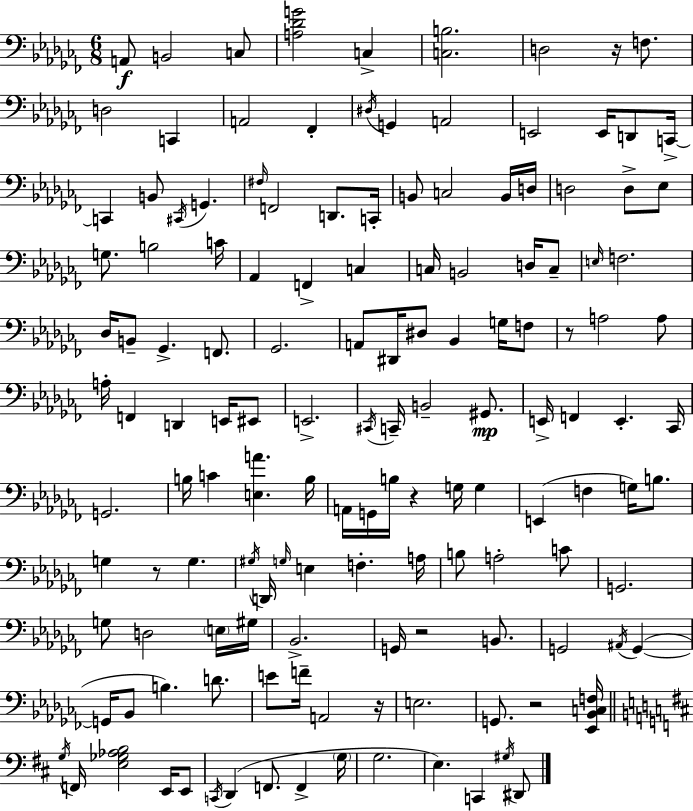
X:1
T:
M:6/8
L:1/8
K:Abm clef=bass
!f!=A,, =B,,4 =C, | [=A,D=G]4 !accent!=C,2 | [=C,=B,]6 | =D,4 z/2 =F,3/2 |
=D,4 =C,,2 | =A,,4 .F,,2 | {/^D,/2} =G,,2 =A,,4 | =E,,4 =E,,/2 =D,, !accent!=C,,/2- |
=C,,2 =B,, {/^C,,/2} =G,,3 | {^F,/2} =F,,4 =D,,3/2 .=C,,/2 | =B,, =C,4 =B,,/2 =D,/2 | =D,4 !accent!=D, E, |
=G,3/2 =B,4 =C/2 | A,,2 !accent!=F,,2 =C,2 | =C,/2 =B,,4 =D,/2 !tenuto!=C, | {=E,/2} =F,6 |
D,/2 !tenuto!=B,, !accent!G,,3 =F,,3/2 | G,,6 | =A,, ^D,,/2 ^D, B,,2 =G,/2 =F, | z =A,4 =A, |
.=A,/2 =F,,2 =D,,2 =E,,/2 ^E,, | !accent!=E,,6 | {/^C,,/2} !tenuto!=C,,/2 !tenuto!=B,,4 !mp!^G,,3/2 | !accent!=E,,/2 =F,,2 .=E,,3 C,,/2 |
=G,,6 | =B,/2 =C2 [=E,=A]3 =B,/2 | =A,,/2 =G,,/2 =B,/2 z2 =G,/2 =G,2 | (=E,,2 =F,2 =G,/2) =B,3/2 |
=G,2 z =G,3 | {/^G,/2} =D,,/2 {=G,/2} =E,2 .=F,3 =A,/2 | =B, .=A,4 =C | =G,,6 |
=G, =D,4 =E,/2 ^G,/2 | !accent!B,,6 | =G,,/2 z4 =B,,3/2 | =G,,4 {/^A,,/2} (=G,,2- |
=G,,/2 B,, =B,3) =D3/2 | =E !tenuto!=F/2 =A,,4 z/2 | =E,6 | =G,,3/2 z4 [E,,B,,=C,=F,]/2 ||
K:D clef=bass
{/G,/2} =F,,/2 [E,_G,_A,B,]4 E,,/2 E,, | {/=C,,/2} (D,,2 =F,,3/2 !accent!=F,,2 G,/2 | G,6 | E,3) =C,,2 {/^G,/2} ^D,, |]